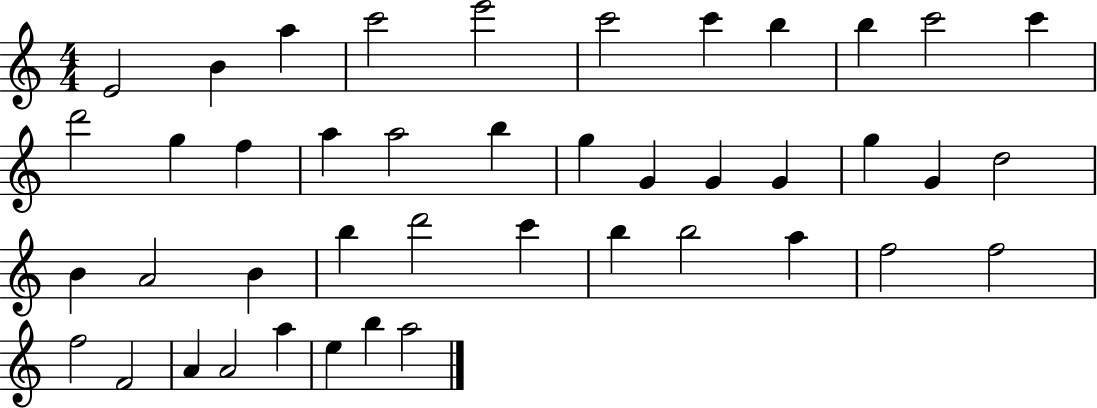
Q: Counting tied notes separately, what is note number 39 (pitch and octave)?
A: A4